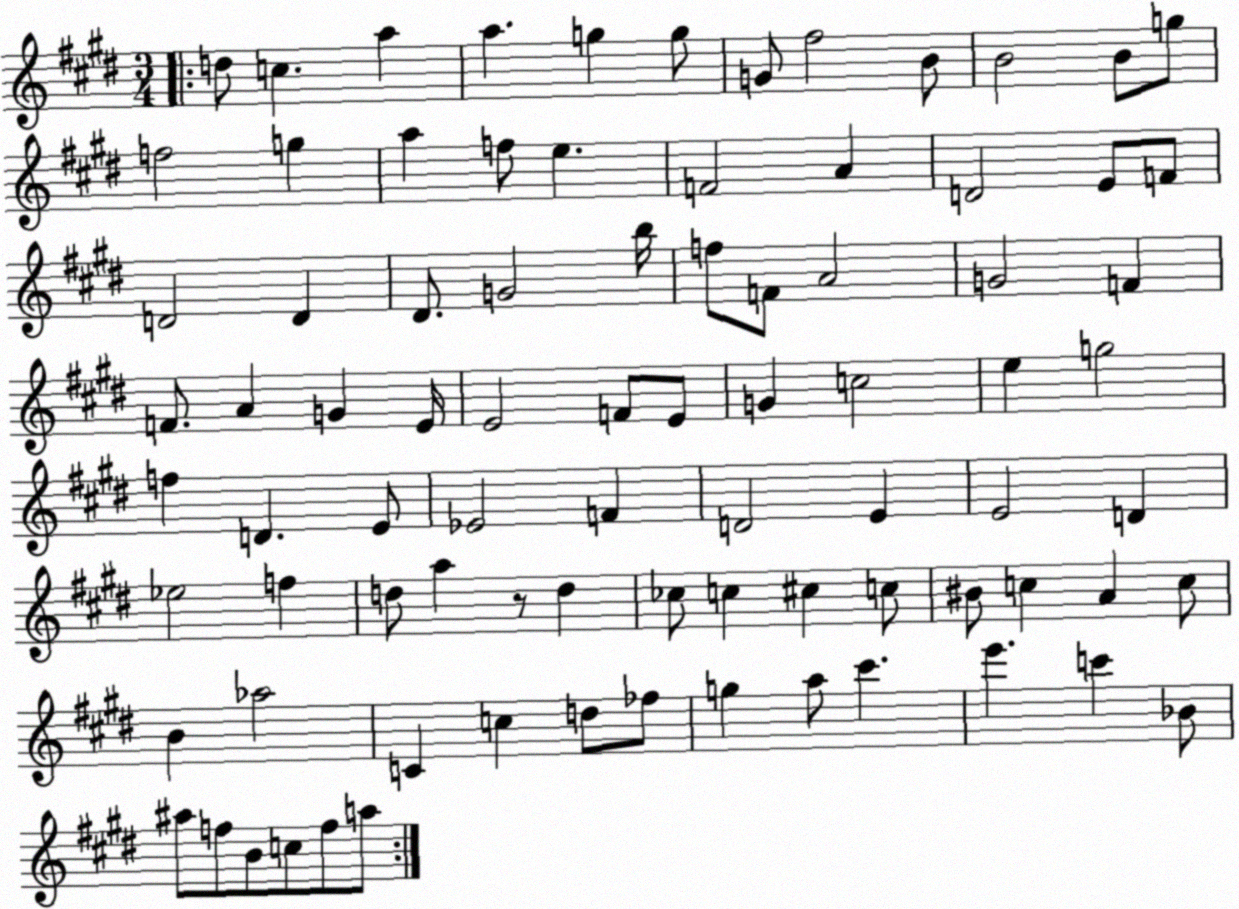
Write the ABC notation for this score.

X:1
T:
M:3/4
L:1/8
K:E
|: =d =c3 a2 | a3 =g2 =g | =G f4 B | B4 B =g |
=f4 =g2 | a2 =f e3 | =F4 A2 | =D4 E =F |
=D4 =D2 | D3/2 =G4 b/2 | =f =F A4 | =G4 =F2 |
=F3/2 A2 =G2 E/2 | E4 =F E | =G2 =c4 | e2 =g4 |
=f2 =D3 E | _E4 =F2 | =D4 E2 | E4 =D2 |
_e4 =f2 | =d a2 z =d2 | _c =c2 ^c2 =c | ^B =c2 A2 =c |
B2 _a4 | =C2 =c2 =d _f | =g2 a c'3 | e'3 =c'2 _B |
^a =f B =c =f =a :|